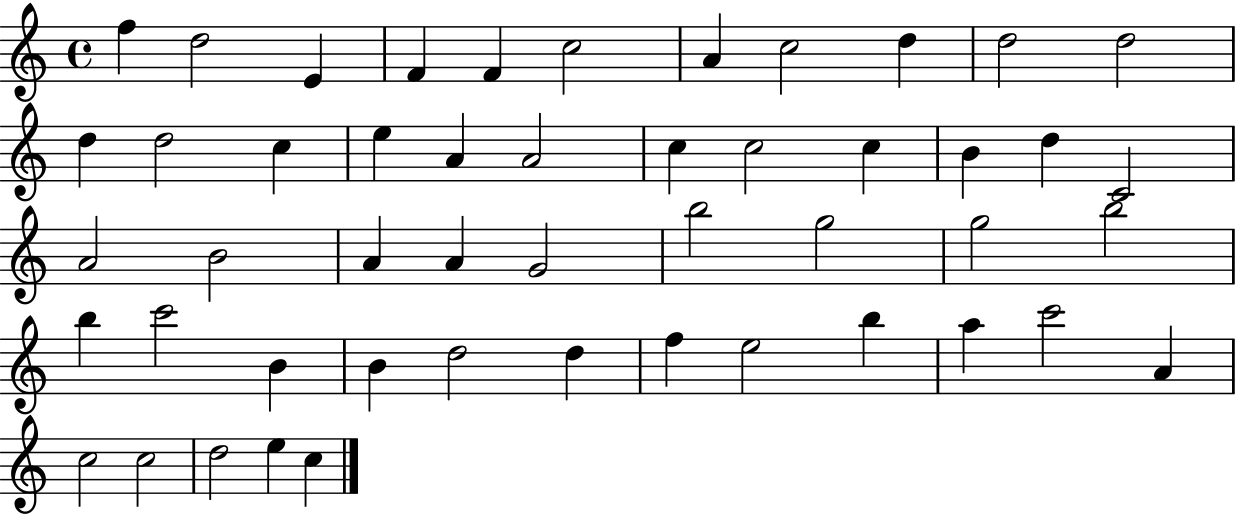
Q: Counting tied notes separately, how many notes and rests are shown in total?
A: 49